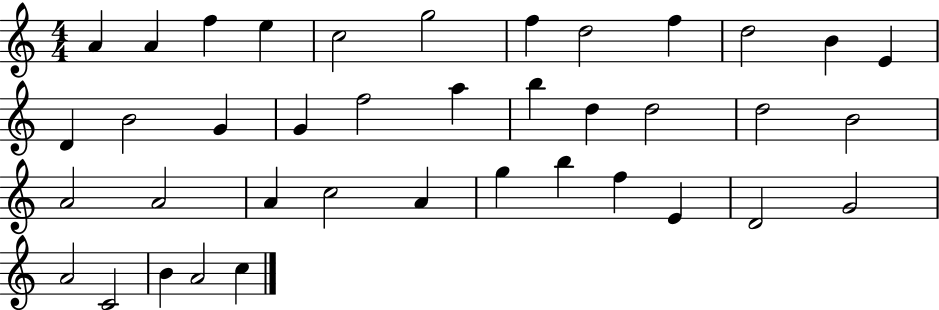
A4/q A4/q F5/q E5/q C5/h G5/h F5/q D5/h F5/q D5/h B4/q E4/q D4/q B4/h G4/q G4/q F5/h A5/q B5/q D5/q D5/h D5/h B4/h A4/h A4/h A4/q C5/h A4/q G5/q B5/q F5/q E4/q D4/h G4/h A4/h C4/h B4/q A4/h C5/q